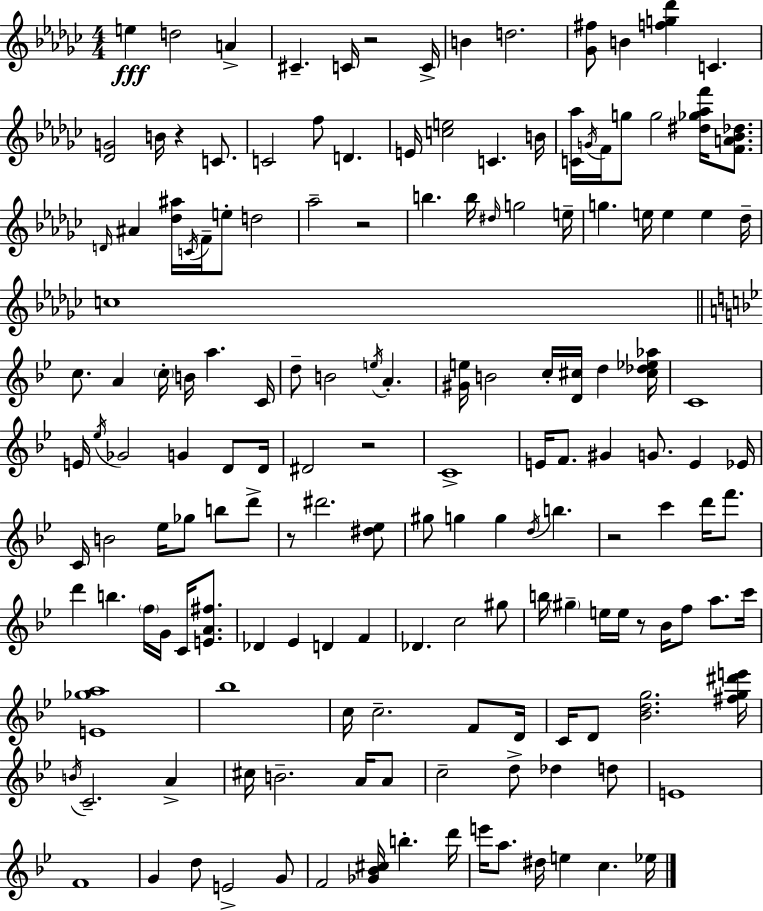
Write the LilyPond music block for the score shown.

{
  \clef treble
  \numericTimeSignature
  \time 4/4
  \key ees \minor
  e''4\fff d''2 a'4-> | cis'4.-- c'16 r2 c'16-> | b'4 d''2. | <ges' fis''>8 b'4 <f'' g'' des'''>4 c'4. | \break <des' g'>2 b'16 r4 c'8. | c'2 f''8 d'4. | e'16 <c'' e''>2 c'4. b'16 | <c' aes''>16 \acciaccatura { g'16 } f'16 g''8 g''2 <dis'' ges'' aes'' f'''>16 <f' a' bes' des''>8. | \break \grace { d'16 } ais'4 <des'' ais''>16 \acciaccatura { c'16 } f'16-- e''8-. d''2 | aes''2-- r2 | b''4. b''16 \grace { dis''16 } g''2 e''16-- | g''4. e''16 e''4 e''4 des''16-- | \break c''1 | \bar "||" \break \key g \minor c''8. a'4 \parenthesize c''16-. b'16 a''4. c'16 | d''8-- b'2 \acciaccatura { e''16 } a'4.-. | <gis' e''>16 b'2 c''16-. <d' cis''>16 d''4 <cis'' des'' ees'' aes''>16 | c'1 | \break e'16 \acciaccatura { ees''16 } ges'2 g'4 d'8 d'16 | dis'2 r2 | c'1-> | e'16 f'8. gis'4 g'8. e'4 ees'16 | \break c'16 b'2 ees''16 ges''8 b''8 d'''8-> | r8 dis'''2. <dis'' ees''>8 | gis''8 g''4 g''4 \acciaccatura { d''16 } b''4. | r2 c'''4 d'''16 f'''8. | \break d'''4 b''4. \parenthesize f''16 g'16 c'16 <e' a' fis''>8. | des'4 ees'4 d'4 f'4 | des'4. c''2 gis''8 | b''16 \parenthesize gis''4-- e''16 e''16 r8 bes'16 f''8 a''8. c'''16 | \break <e' ges'' a''>1 | bes''1 | c''16 c''2.-- f'8 d'16 | c'16 d'8 <bes' d'' g''>2. <fis'' g'' dis''' e'''>16 | \break \acciaccatura { b'16 } c'2.-- a'4-> | cis''16 b'2.-- a'16 a'8 | c''2-- d''8-> des''4 d''8 | e'1 | \break f'1 | g'4 d''8 e'2-> g'8 | f'2 <ges' bes' cis''>16 b''4.-. d'''16 | e'''16 a''8. dis''16 e''4 c''4. ees''16 | \break \bar "|."
}